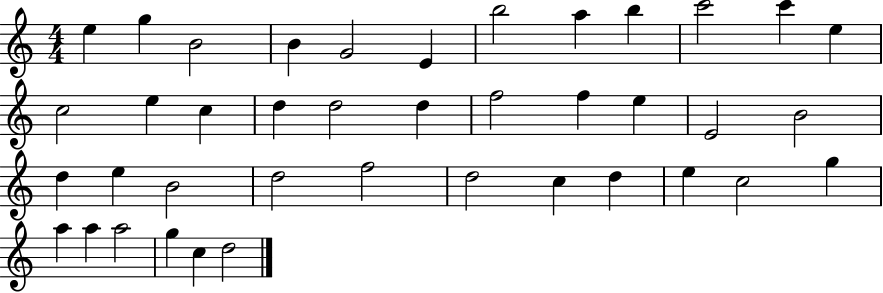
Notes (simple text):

E5/q G5/q B4/h B4/q G4/h E4/q B5/h A5/q B5/q C6/h C6/q E5/q C5/h E5/q C5/q D5/q D5/h D5/q F5/h F5/q E5/q E4/h B4/h D5/q E5/q B4/h D5/h F5/h D5/h C5/q D5/q E5/q C5/h G5/q A5/q A5/q A5/h G5/q C5/q D5/h